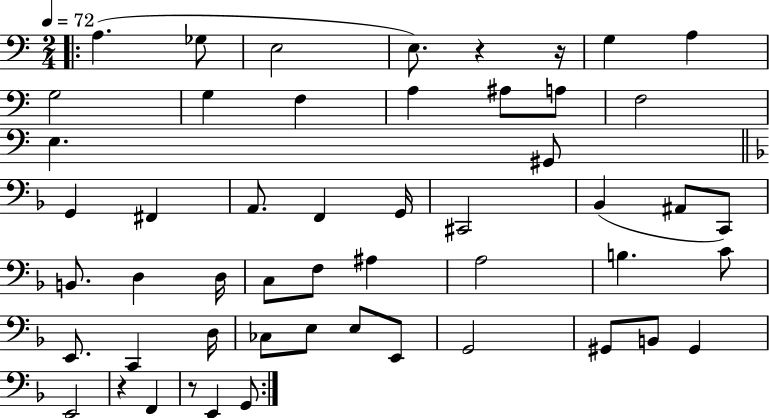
A3/q. Gb3/e E3/h E3/e. R/q R/s G3/q A3/q G3/h G3/q F3/q A3/q A#3/e A3/e F3/h E3/q. G#2/e G2/q F#2/q A2/e. F2/q G2/s C#2/h Bb2/q A#2/e C2/e B2/e. D3/q D3/s C3/e F3/e A#3/q A3/h B3/q. C4/e E2/e. C2/q D3/s Cb3/e E3/e E3/e E2/e G2/h G#2/e B2/e G#2/q E2/h R/q F2/q R/e E2/q G2/e